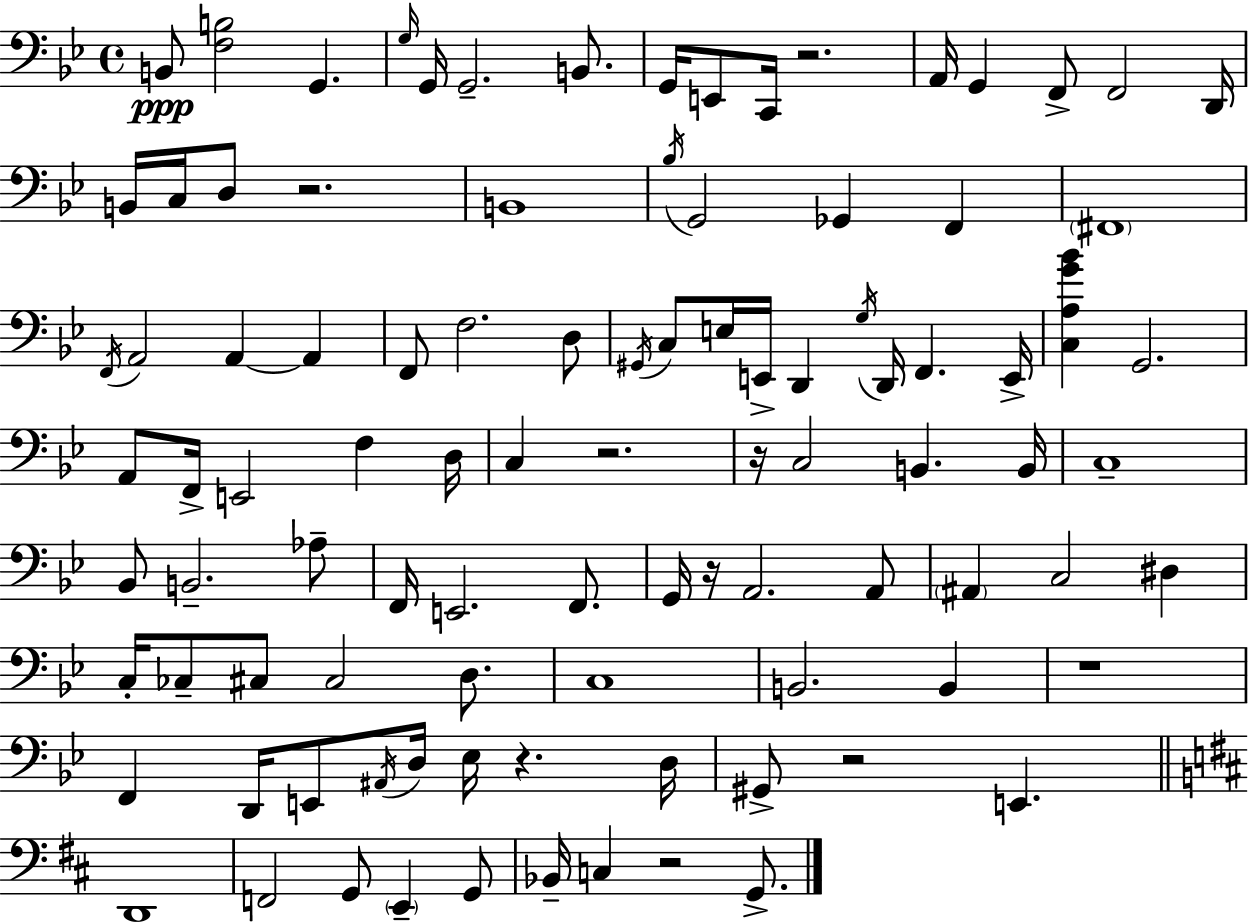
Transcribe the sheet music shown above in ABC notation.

X:1
T:
M:C
L:1/8
K:Bb clef=bass
!ppp!=B,, [F,=B,]4 G,,3 | {G,/2} G,,/2 !tenuto!G,,6 =B,,3/2 | G,,/2 =E,, C,,/2 z6 | A,,/2 G,,2 !accent!F,, F,,4 D,,/2 |
=B,,/2 C,/2 D, z6 | =B,,8 | {/B,/2} G,,4 _G,,2 F,,2 | ^F,,8 |
{/F,,/2} A,,4 A,,2- A,,2 | F,, F,6 D, | {/^G,,/2} C, =E,/2 !accent!=E,,/2 D,,2 {/=G,/2} D,,/2 F,,3 !accent!=E,,/2 | [C,A,GB]2 G,,6 |
A,, !accent!F,,/2 =E,,4 F,2 D,/2 | C,2 z6 | z/2 C,4 =B,,3 =B,,/2 | !tenuto!C,8 |
B,, !tenuto!=B,,6 !tenuto!_A, | F,,/2 =E,,6 F,,3/2 | G,,/2 z/2 A,,6 A,, | ^A,,2 C,4 ^D,2 |
.C,/2 !tenuto!_C, ^C, ^C,4 D,3/2 | C,8 | =B,,6 =B,,2 | z8 |
F,,2 D,,/2 =E,, {/^A,,/2} D,/2 _E,/2 z3 D,/2 | !accent!^G,, z4 =E,,3 ||
K:D clef=bass
D,,8 | =F,,4 G,, !tenuto!E,,2 G,, | !tenuto!_B,,/2 =C,2 z4 !accent!G,,3/2 |]